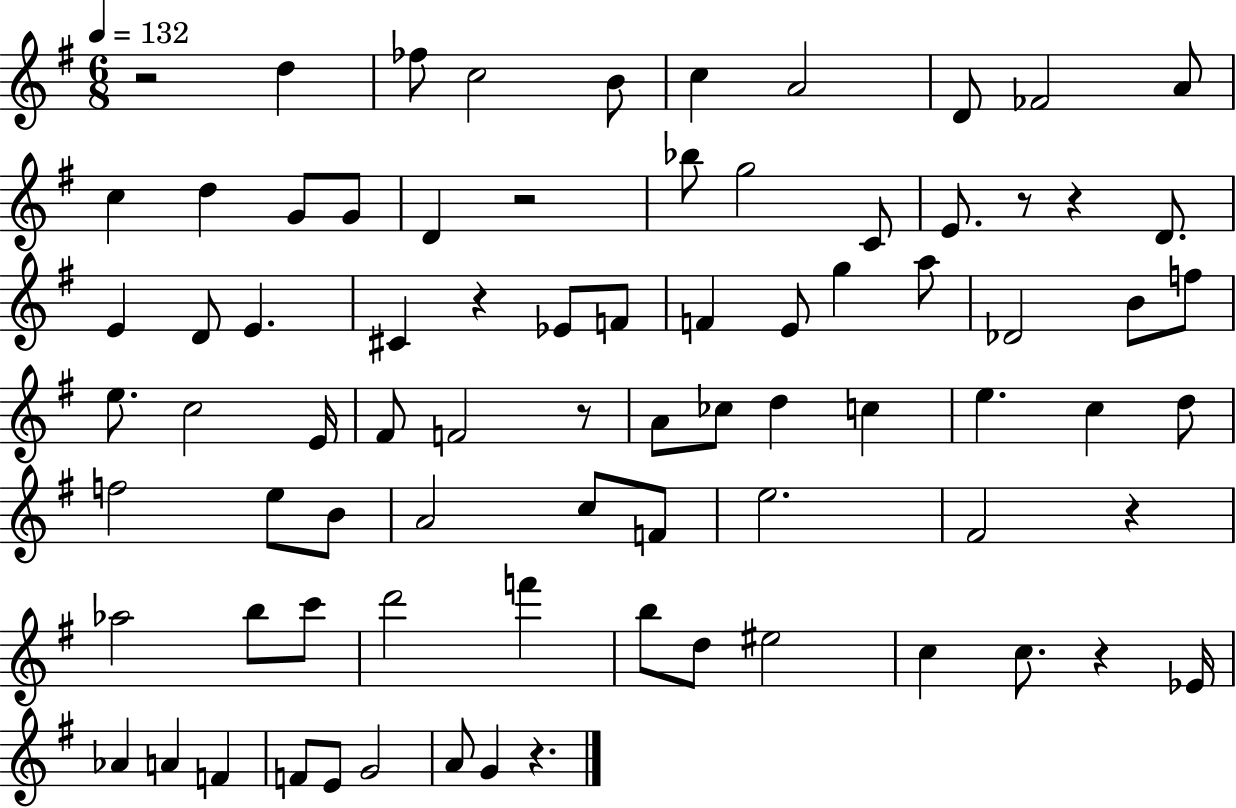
{
  \clef treble
  \numericTimeSignature
  \time 6/8
  \key g \major
  \tempo 4 = 132
  r2 d''4 | fes''8 c''2 b'8 | c''4 a'2 | d'8 fes'2 a'8 | \break c''4 d''4 g'8 g'8 | d'4 r2 | bes''8 g''2 c'8 | e'8. r8 r4 d'8. | \break e'4 d'8 e'4. | cis'4 r4 ees'8 f'8 | f'4 e'8 g''4 a''8 | des'2 b'8 f''8 | \break e''8. c''2 e'16 | fis'8 f'2 r8 | a'8 ces''8 d''4 c''4 | e''4. c''4 d''8 | \break f''2 e''8 b'8 | a'2 c''8 f'8 | e''2. | fis'2 r4 | \break aes''2 b''8 c'''8 | d'''2 f'''4 | b''8 d''8 eis''2 | c''4 c''8. r4 ees'16 | \break aes'4 a'4 f'4 | f'8 e'8 g'2 | a'8 g'4 r4. | \bar "|."
}